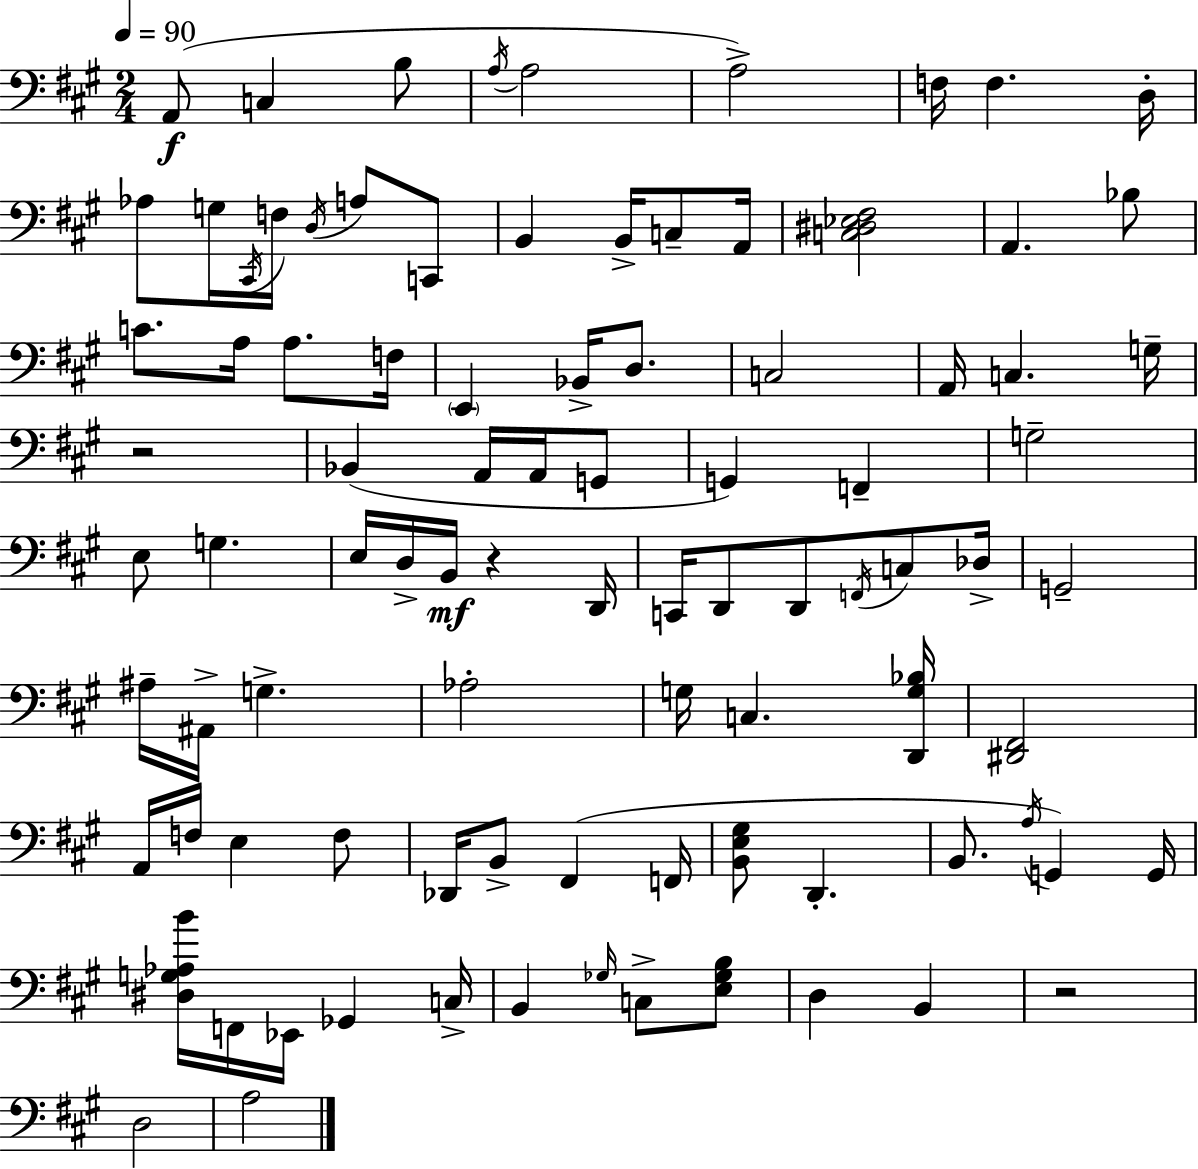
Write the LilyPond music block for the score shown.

{
  \clef bass
  \numericTimeSignature
  \time 2/4
  \key a \major
  \tempo 4 = 90
  a,8(\f c4 b8 | \acciaccatura { a16 } a2 | a2->) | f16 f4. d16-. | \break aes8 g16 \acciaccatura { cis,16 } f16 \acciaccatura { d16 } a8 c,8 | b,4 b,16-> c8-- a,16 | <c dis ees fis>2 | a,4. bes8 | \break c'8. a16 a8. f16 | \parenthesize e,4 bes,16-> d8. | c2 | a,16 c4. g16-- | \break r2 | bes,4( a,16 a,16 g,8 | g,4) f,4-- | g2-- | \break e8 g4. | e16 d16-> b,16\mf r4 d,16 | c,16 d,8 d,8 \acciaccatura { f,16 } c8 des16-> | g,2-- | \break ais16-- ais,16-> g4.-> | aes2-. | g16 c4. <d, g bes>16 | <dis, fis,>2 | \break a,16 f16 e4 f8 | des,16 b,8-> fis,4( f,16 | <b, e gis>8 d,4.-. | b,8. \acciaccatura { a16 }) g,4 g,16 | \break <dis g aes b'>16 f,16 ees,16 ges,4 c16-> | b,4 \grace { ges16 } c8-> <e ges b>8 | d4 b,4 | r2 | \break d2 | a2 | \bar "|."
}